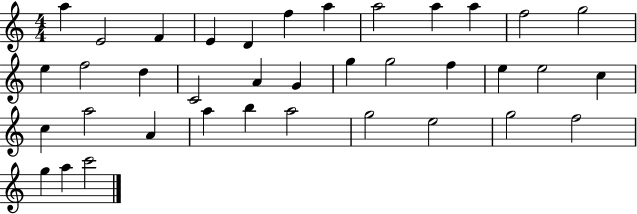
A5/q E4/h F4/q E4/q D4/q F5/q A5/q A5/h A5/q A5/q F5/h G5/h E5/q F5/h D5/q C4/h A4/q G4/q G5/q G5/h F5/q E5/q E5/h C5/q C5/q A5/h A4/q A5/q B5/q A5/h G5/h E5/h G5/h F5/h G5/q A5/q C6/h